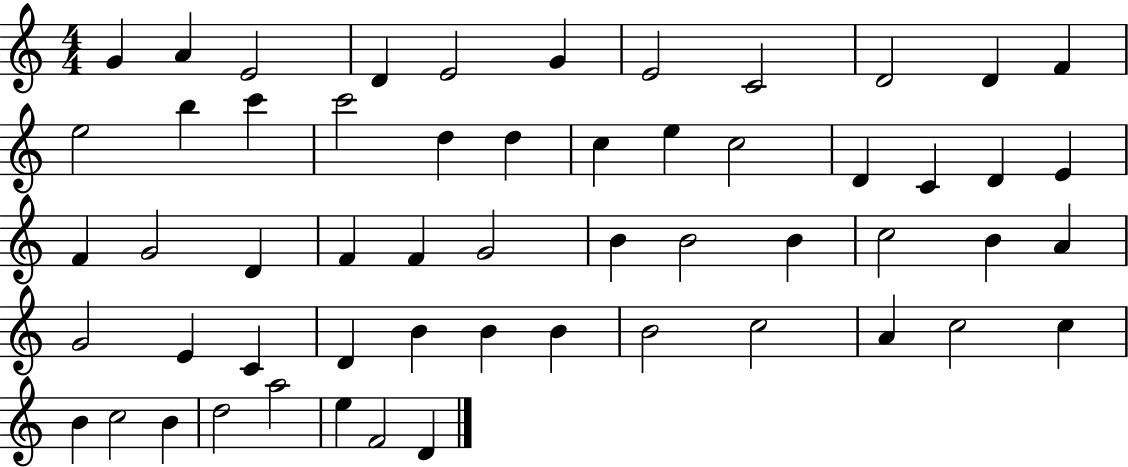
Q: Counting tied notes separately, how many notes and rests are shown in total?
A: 56